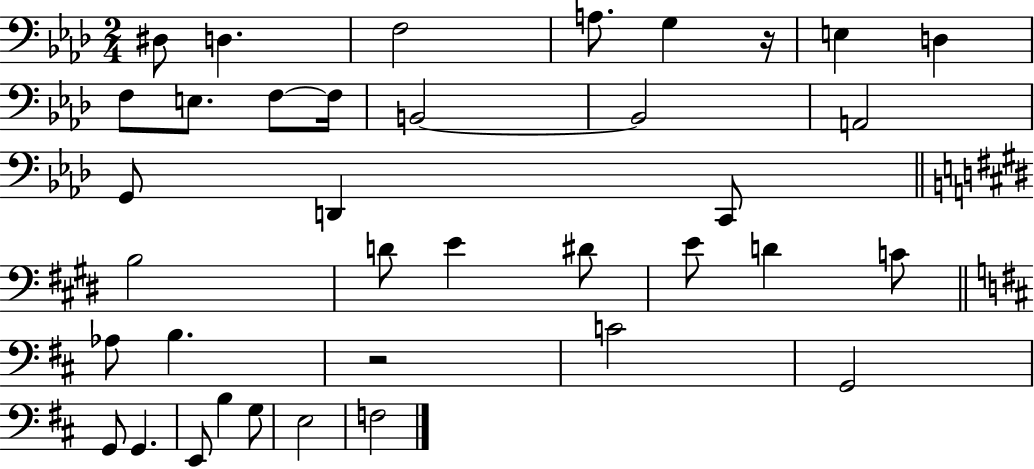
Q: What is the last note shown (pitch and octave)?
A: F3